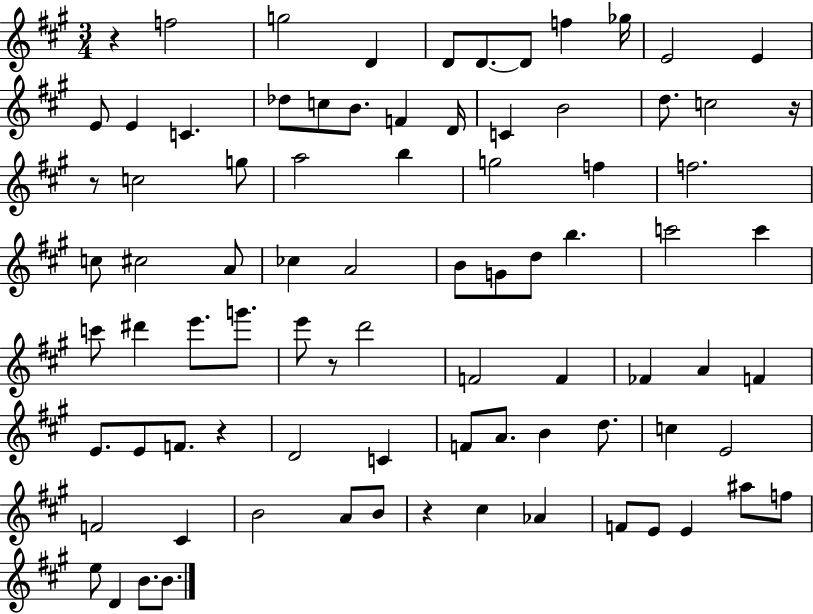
{
  \clef treble
  \numericTimeSignature
  \time 3/4
  \key a \major
  r4 f''2 | g''2 d'4 | d'8 d'8.~ d'8 f''4 ges''16 | e'2 e'4 | \break e'8 e'4 c'4. | des''8 c''8 b'8. f'4 d'16 | c'4 b'2 | d''8. c''2 r16 | \break r8 c''2 g''8 | a''2 b''4 | g''2 f''4 | f''2. | \break c''8 cis''2 a'8 | ces''4 a'2 | b'8 g'8 d''8 b''4. | c'''2 c'''4 | \break c'''8 dis'''4 e'''8. g'''8. | e'''8 r8 d'''2 | f'2 f'4 | fes'4 a'4 f'4 | \break e'8. e'8 f'8. r4 | d'2 c'4 | f'8 a'8. b'4 d''8. | c''4 e'2 | \break f'2 cis'4 | b'2 a'8 b'8 | r4 cis''4 aes'4 | f'8 e'8 e'4 ais''8 f''8 | \break e''8 d'4 b'8. b'8. | \bar "|."
}